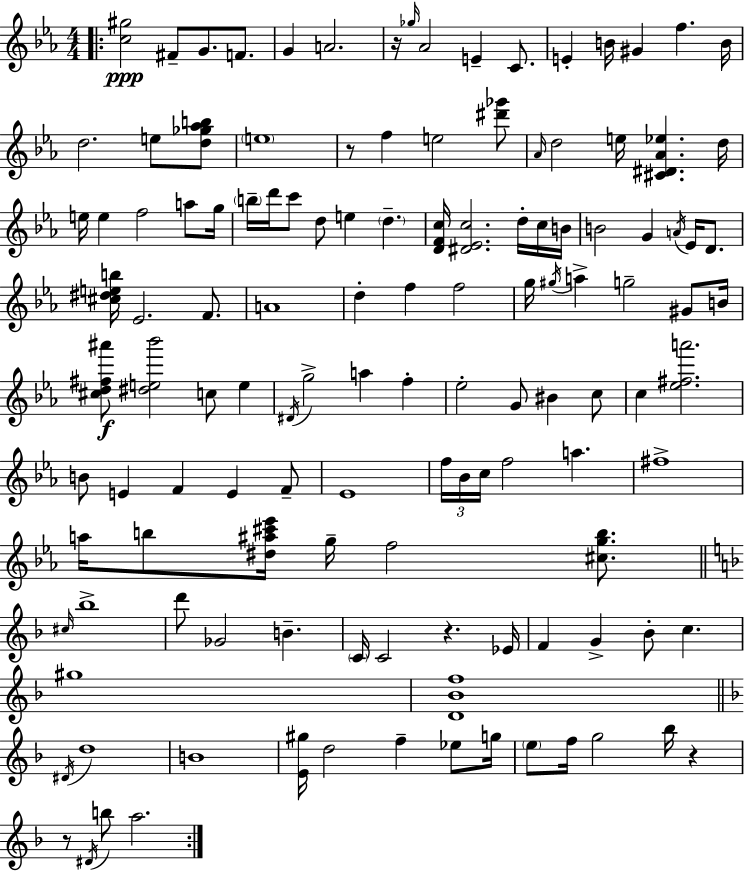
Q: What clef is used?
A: treble